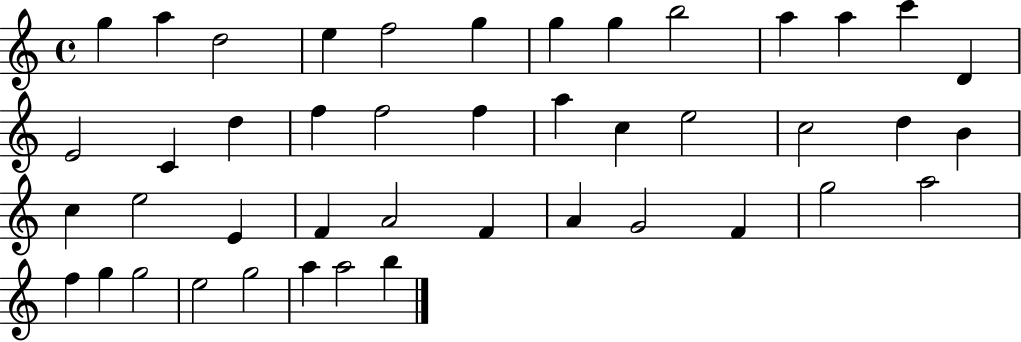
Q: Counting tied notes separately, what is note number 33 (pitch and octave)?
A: G4